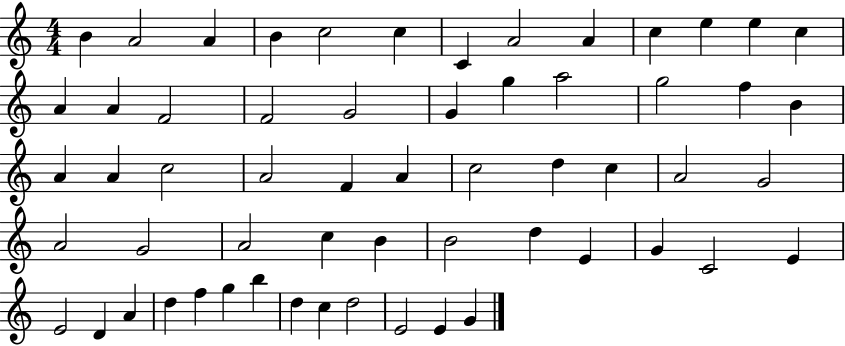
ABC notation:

X:1
T:
M:4/4
L:1/8
K:C
B2 A4 A2 | B2 c4 c2 | C2 A4 A2 | c2 e2 e2 c2 |
A2 A2 F4 | F4 G4 | G2 g2 a4 | g4 f2 B2 |
A2 A2 c4 | A4 F2 A2 | c4 d2 c2 | A4 G4 |
A4 G4 | A4 c2 B2 | B4 d2 E2 | G2 C4 E2 |
E4 D2 A2 | d2 f2 g2 b2 | d2 c2 d4 | E4 E2 G2 |]